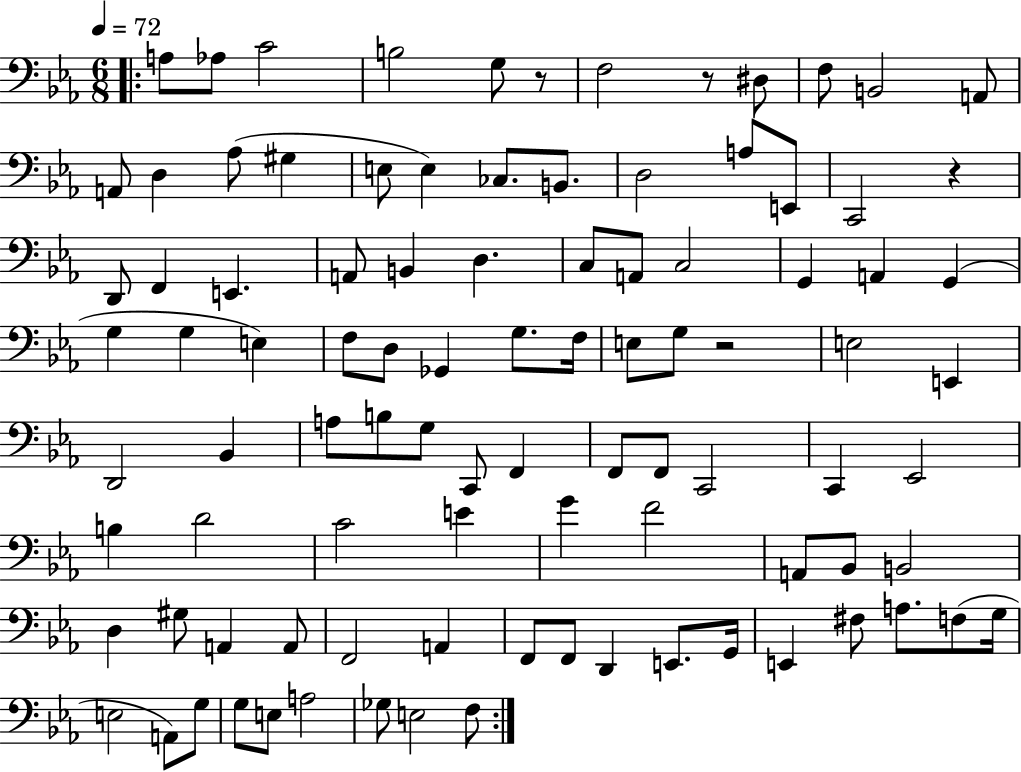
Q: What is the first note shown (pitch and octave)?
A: A3